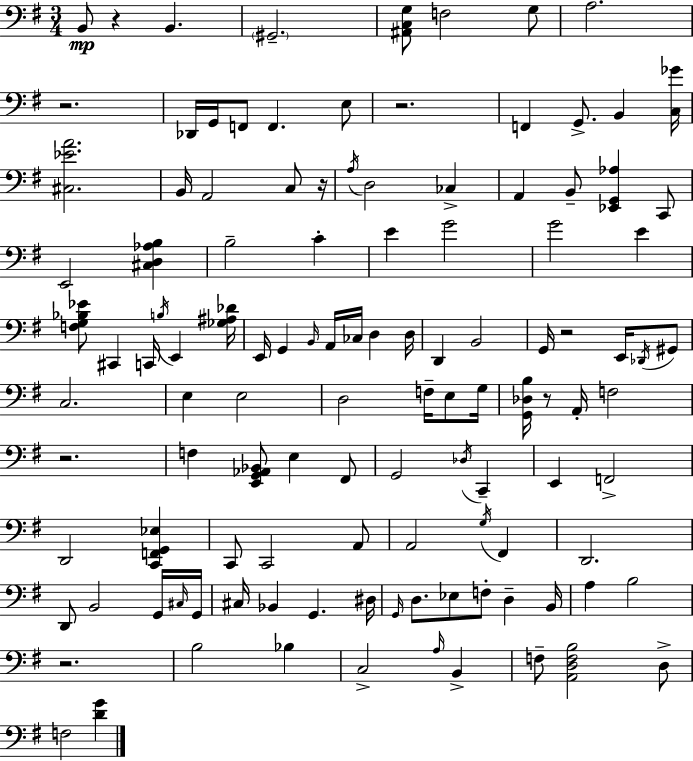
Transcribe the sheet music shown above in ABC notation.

X:1
T:
M:3/4
L:1/8
K:Em clef=bass
!mp!B,, z2 B,,3 | !tenuto!^G,,6 | [^A,,C,G,] =F,4 G, | A,6 |
z6 | _D,,/2 G,,/2 =F,, =F,,3 E, | z6 | =F,,2 !accent!G,,3/2 B,,2 [C,_G]/2 |
[^C,_EA]6 | B,,/2 A,,4 C, z/2 | {/A,/2} D,4 !accent!_C,2 | A,,2 !tenuto!B,, [_E,,G,,_A,]2 C,, |
E,,4 [^C,D,_A,B,]2 | !tenuto!B,4 .C2 | E2 G4 | G4 E2 |
[=F,G,_B,_E] ^C,,2 =C,,/2 {/=B,/2} =E,,2 [_G,^A,_D]/2 | E,,/2 G,,2 {B,,/2} A,,/2 _C,/2 D,2 D,/2 | D,,2 B,,4 | G,,/2 z4 E,,/2 {/_D,,/2} ^G,, |
C,6 | E,2 E,4 | D,4 !tenuto!=F,/2 E, G,/2 | [G,,_D,B,]/2 z .A,,/2 =F,4 |
z6 | =F,2 [E,,G,,_A,,_B,,] E,2 ^F,, | G,,4 {/_D,/2} !tenuto!C,,2 | E,,2 !accent!=F,,4 |
D,,4 [C,,=F,,G,,_E,]2 | C,, C,,4 A,, | A,,4 {/G,/2} F,,2 | D,,6 |
D,, B,,4 G,,/2 {^C,/2} G,,/2 | ^C,/2 _B,,2 G,,3 ^D,/2 | {G,,/2} D,3/2 _E, .=F, !tenuto!D,2 B,,/2 | A,2 B,4 |
z6 | B,4 _B,2 | !accent!C,4 {A,/2} !accent!B,,2 | !tenuto!=F, [A,,D,=F,B,]4 !accent!D, |
=F,4 [DG]2 |]